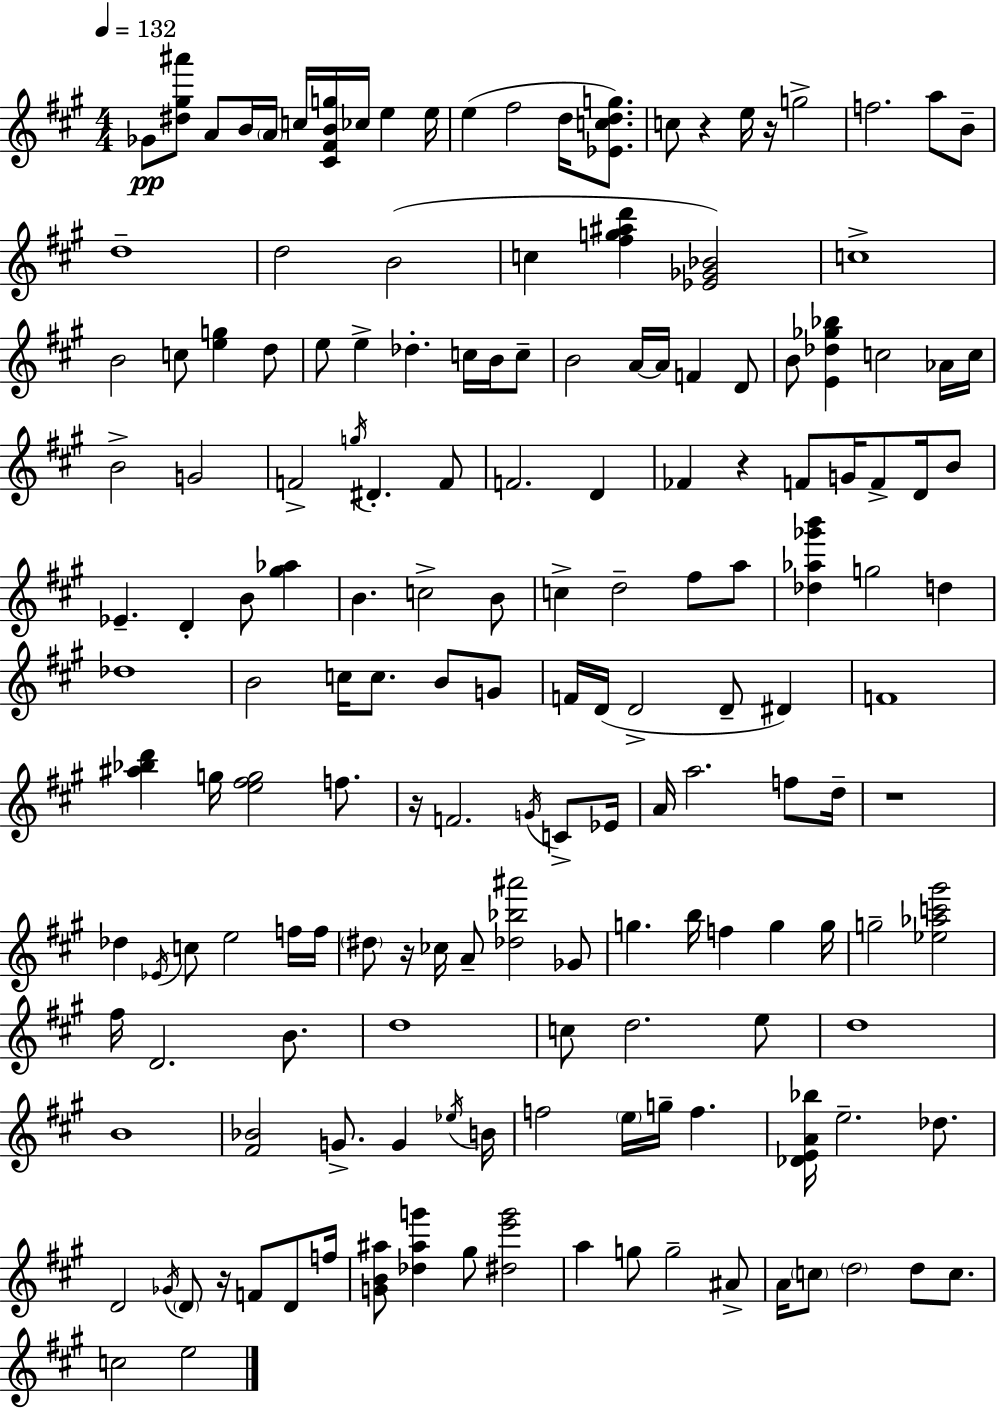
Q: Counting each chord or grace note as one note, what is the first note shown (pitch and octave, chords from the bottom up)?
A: Gb4